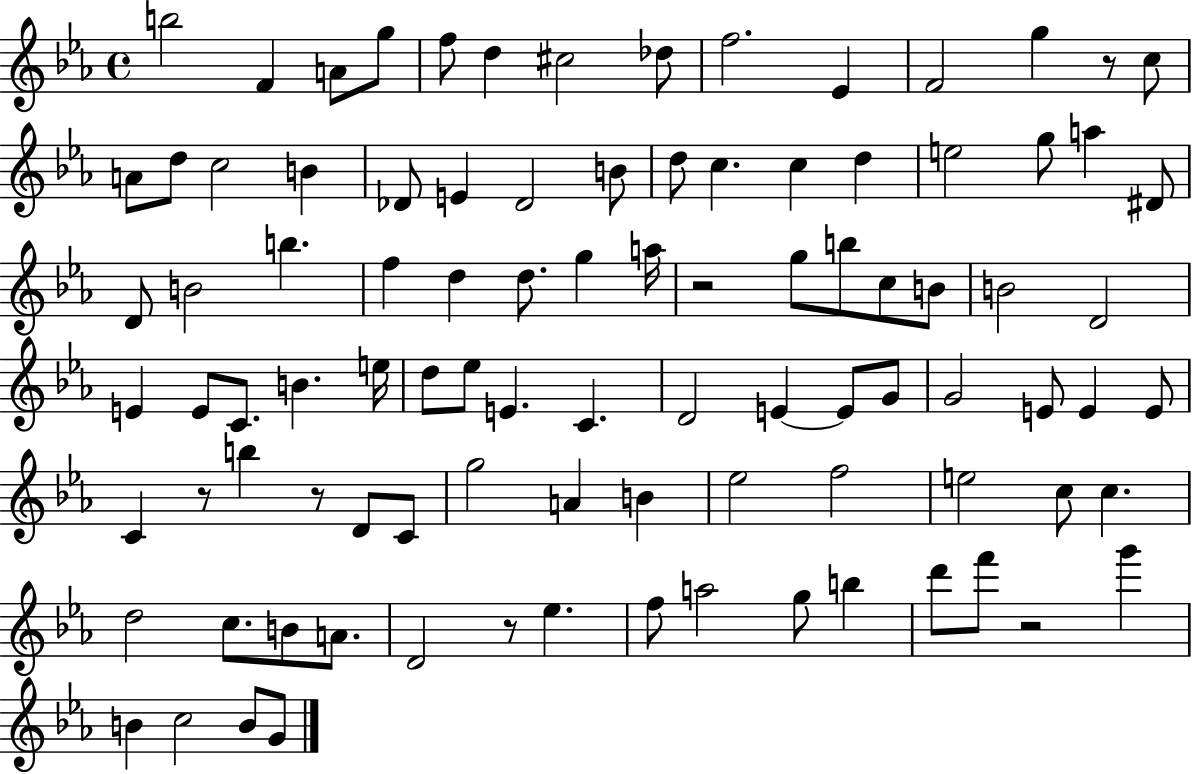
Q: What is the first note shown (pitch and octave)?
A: B5